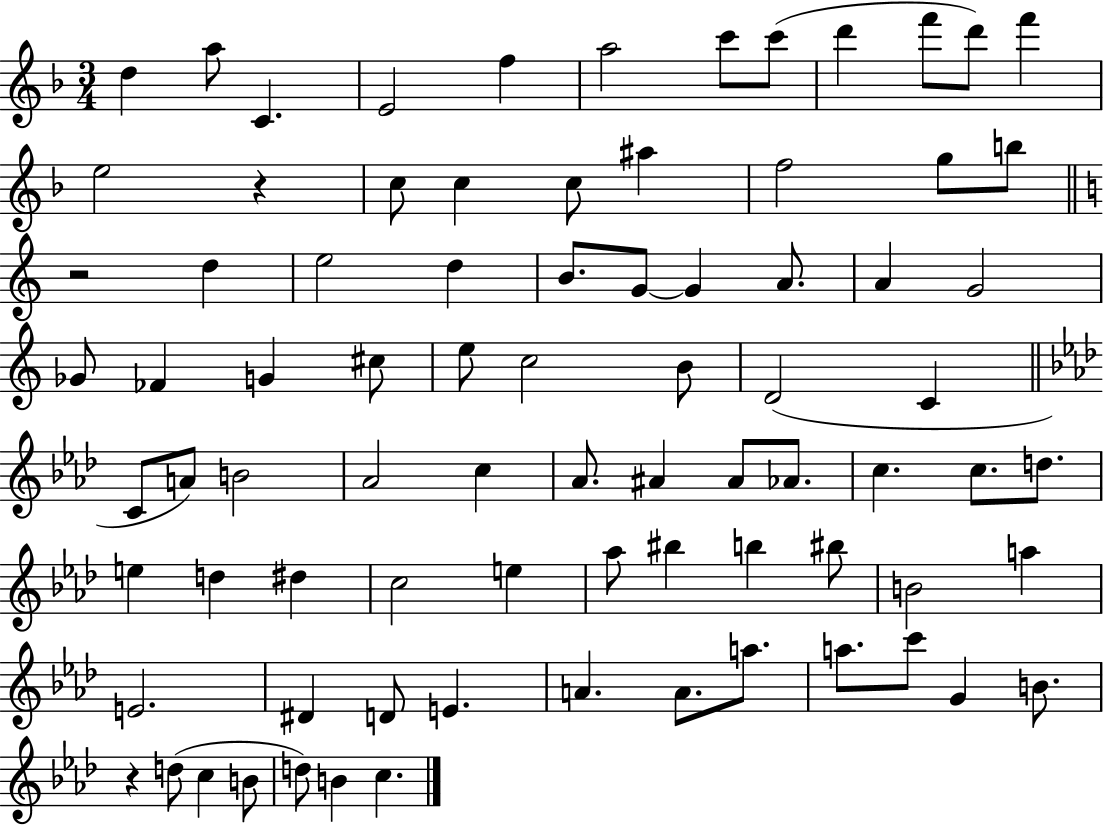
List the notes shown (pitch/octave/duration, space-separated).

D5/q A5/e C4/q. E4/h F5/q A5/h C6/e C6/e D6/q F6/e D6/e F6/q E5/h R/q C5/e C5/q C5/e A#5/q F5/h G5/e B5/e R/h D5/q E5/h D5/q B4/e. G4/e G4/q A4/e. A4/q G4/h Gb4/e Fb4/q G4/q C#5/e E5/e C5/h B4/e D4/h C4/q C4/e A4/e B4/h Ab4/h C5/q Ab4/e. A#4/q A#4/e Ab4/e. C5/q. C5/e. D5/e. E5/q D5/q D#5/q C5/h E5/q Ab5/e B#5/q B5/q B#5/e B4/h A5/q E4/h. D#4/q D4/e E4/q. A4/q. A4/e. A5/e. A5/e. C6/e G4/q B4/e. R/q D5/e C5/q B4/e D5/e B4/q C5/q.